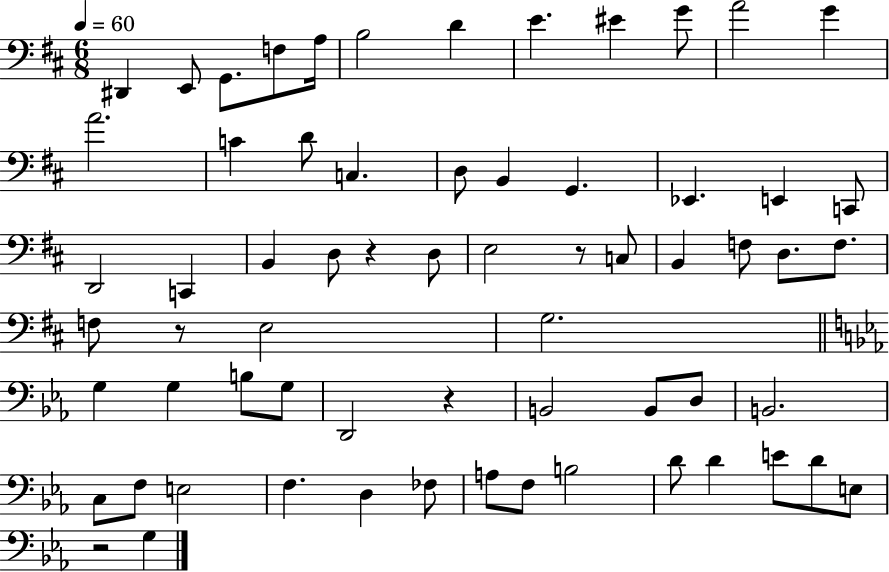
D#2/q E2/e G2/e. F3/e A3/s B3/h D4/q E4/q. E#4/q G4/e A4/h G4/q A4/h. C4/q D4/e C3/q. D3/e B2/q G2/q. Eb2/q. E2/q C2/e D2/h C2/q B2/q D3/e R/q D3/e E3/h R/e C3/e B2/q F3/e D3/e. F3/e. F3/e R/e E3/h G3/h. G3/q G3/q B3/e G3/e D2/h R/q B2/h B2/e D3/e B2/h. C3/e F3/e E3/h F3/q. D3/q Fb3/e A3/e F3/e B3/h D4/e D4/q E4/e D4/e E3/e R/h G3/q